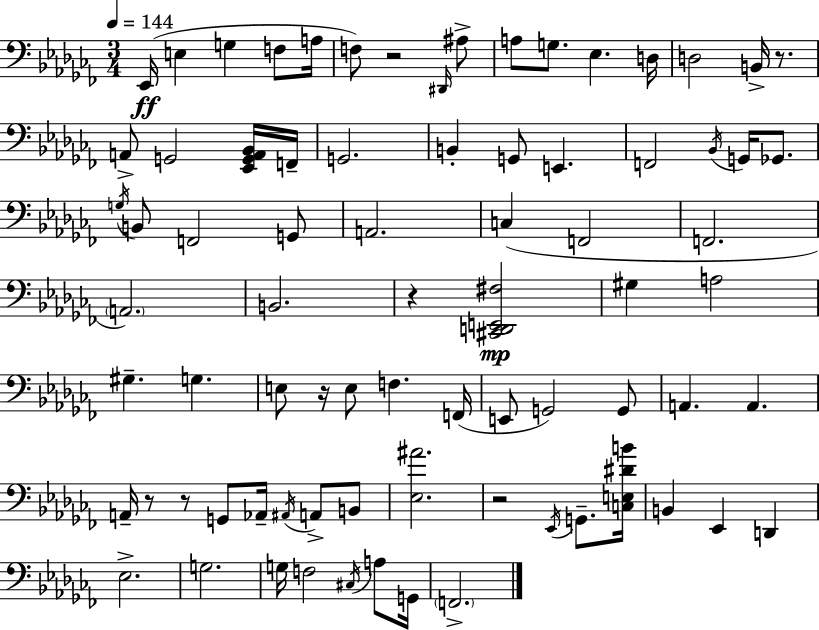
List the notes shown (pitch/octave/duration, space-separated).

Eb2/s E3/q G3/q F3/e A3/s F3/e R/h {D#2/s} A#3/e A3/e G3/e. Eb3/q. D3/s D3/h B2/s R/e. A2/e G2/h [Eb2,G2,A2,Bb2]/s F2/s G2/h. B2/q G2/e E2/q. F2/h {Bb2/s} G2/s Gb2/e. {G3/s} B2/e F2/h G2/e A2/h. C3/q F2/h F2/h. A2/h. B2/h. R/q [C#2,D2,E2,F#3]/h G#3/q A3/h G#3/q. G3/q. E3/e R/s E3/e F3/q. F2/s E2/e G2/h G2/e A2/q. A2/q. A2/s R/e R/e G2/e Ab2/s {A#2/s} A2/e B2/e [Eb3,A#4]/h. R/h {Eb2/s} G2/e. [C3,E3,D#4,B4]/s B2/q Eb2/q D2/q Eb3/h. G3/h. G3/s F3/h {C#3/s} A3/e G2/s F2/h.